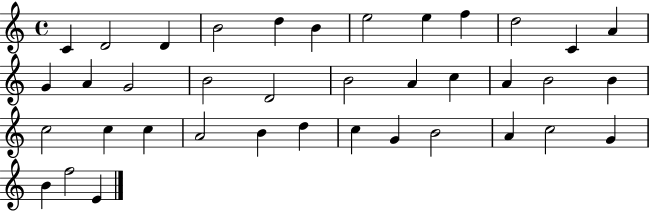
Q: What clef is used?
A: treble